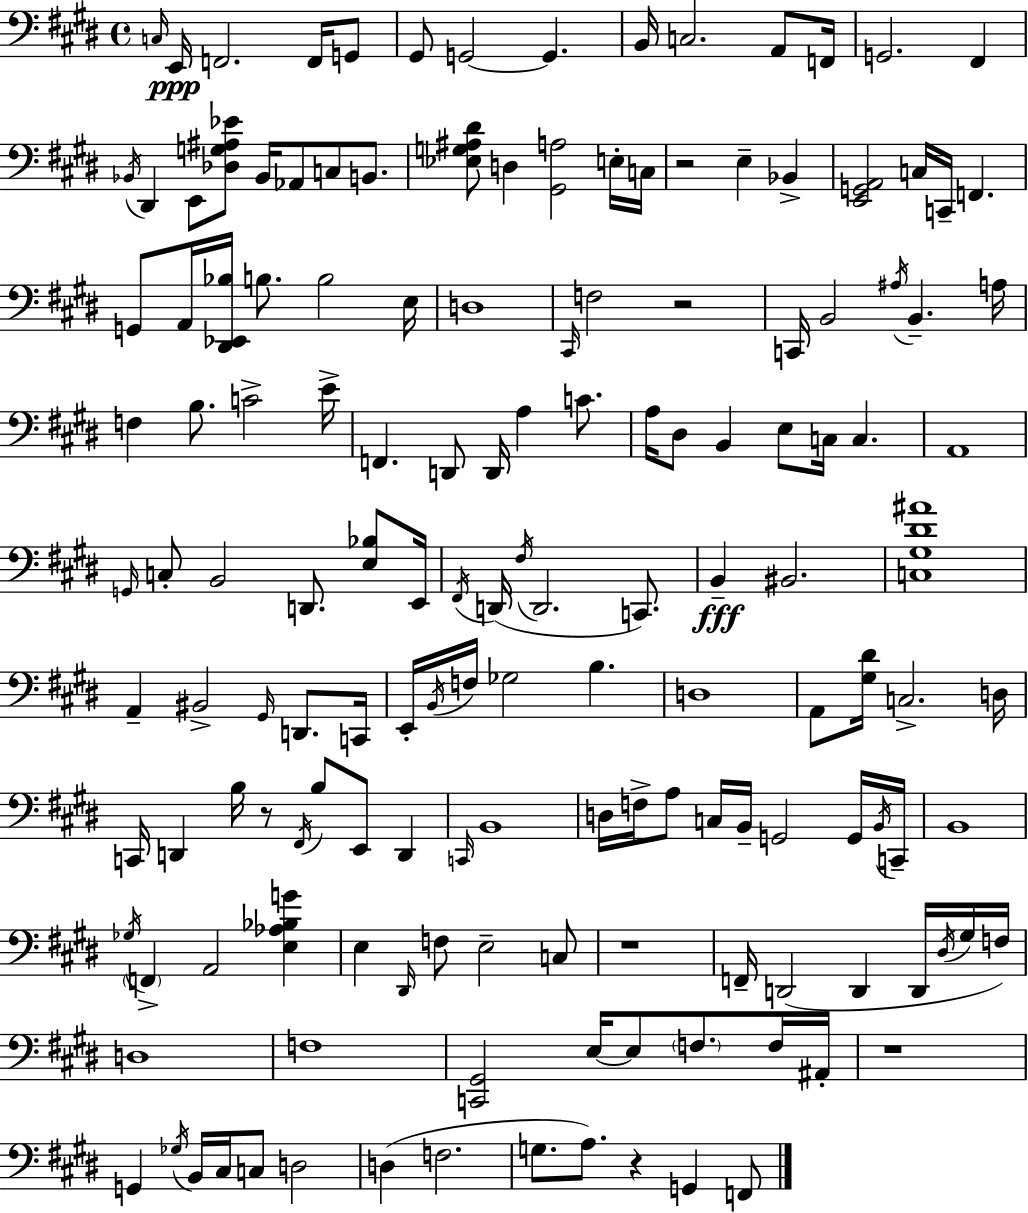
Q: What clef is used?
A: bass